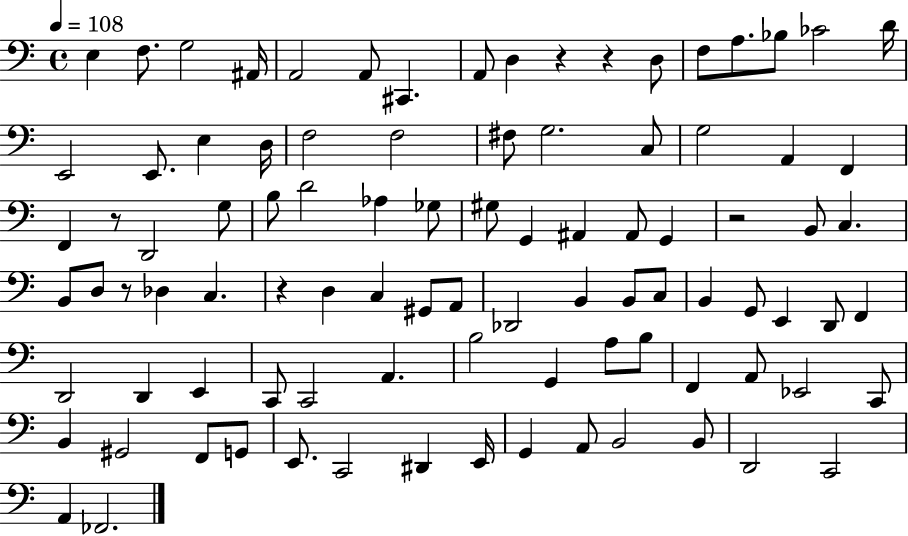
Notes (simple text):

E3/q F3/e. G3/h A#2/s A2/h A2/e C#2/q. A2/e D3/q R/q R/q D3/e F3/e A3/e. Bb3/e Cb4/h D4/s E2/h E2/e. E3/q D3/s F3/h F3/h F#3/e G3/h. C3/e G3/h A2/q F2/q F2/q R/e D2/h G3/e B3/e D4/h Ab3/q Gb3/e G#3/e G2/q A#2/q A#2/e G2/q R/h B2/e C3/q. B2/e D3/e R/e Db3/q C3/q. R/q D3/q C3/q G#2/e A2/e Db2/h B2/q B2/e C3/e B2/q G2/e E2/q D2/e F2/q D2/h D2/q E2/q C2/e C2/h A2/q. B3/h G2/q A3/e B3/e F2/q A2/e Eb2/h C2/e B2/q G#2/h F2/e G2/e E2/e. C2/h D#2/q E2/s G2/q A2/e B2/h B2/e D2/h C2/h A2/q Fb2/h.